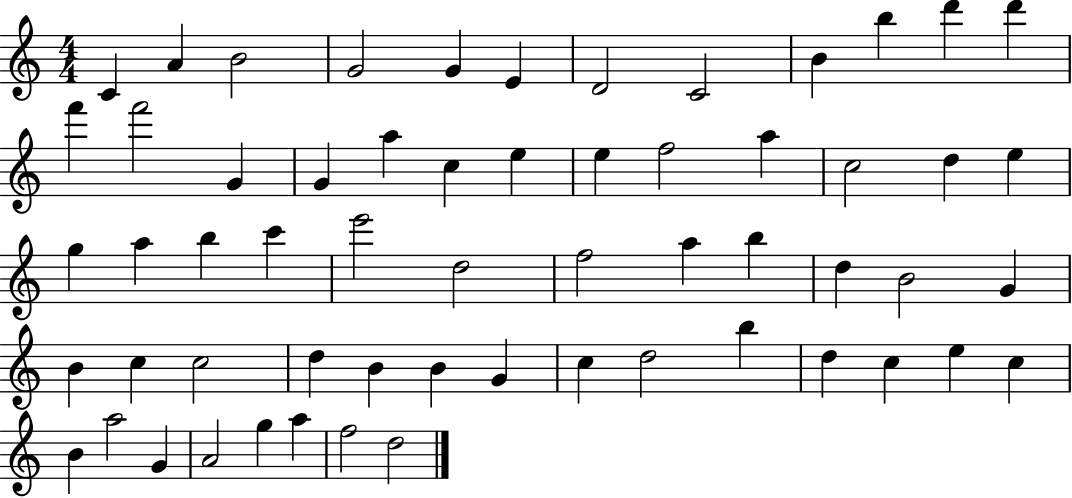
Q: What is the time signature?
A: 4/4